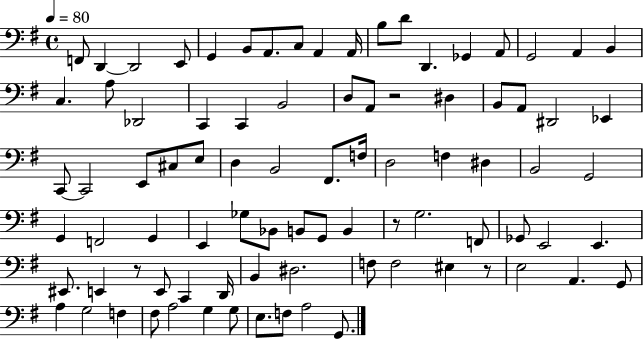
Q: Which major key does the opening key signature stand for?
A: G major